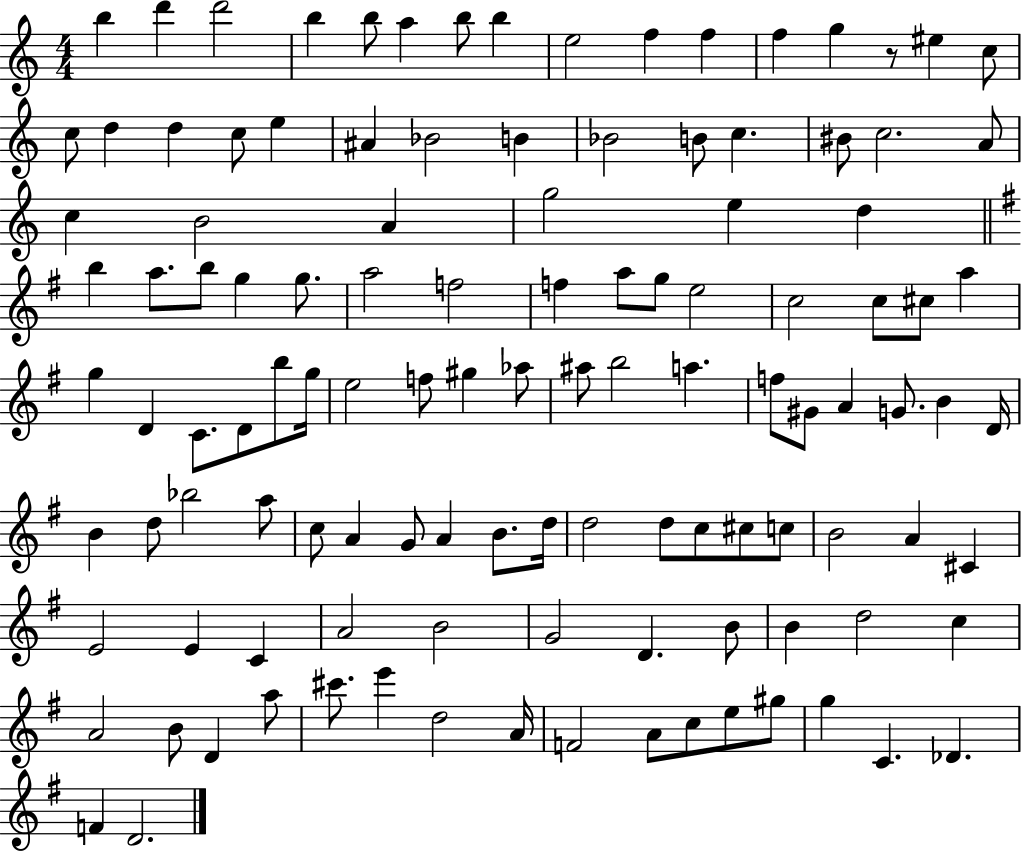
{
  \clef treble
  \numericTimeSignature
  \time 4/4
  \key c \major
  b''4 d'''4 d'''2 | b''4 b''8 a''4 b''8 b''4 | e''2 f''4 f''4 | f''4 g''4 r8 eis''4 c''8 | \break c''8 d''4 d''4 c''8 e''4 | ais'4 bes'2 b'4 | bes'2 b'8 c''4. | bis'8 c''2. a'8 | \break c''4 b'2 a'4 | g''2 e''4 d''4 | \bar "||" \break \key g \major b''4 a''8. b''8 g''4 g''8. | a''2 f''2 | f''4 a''8 g''8 e''2 | c''2 c''8 cis''8 a''4 | \break g''4 d'4 c'8. d'8 b''8 g''16 | e''2 f''8 gis''4 aes''8 | ais''8 b''2 a''4. | f''8 gis'8 a'4 g'8. b'4 d'16 | \break b'4 d''8 bes''2 a''8 | c''8 a'4 g'8 a'4 b'8. d''16 | d''2 d''8 c''8 cis''8 c''8 | b'2 a'4 cis'4 | \break e'2 e'4 c'4 | a'2 b'2 | g'2 d'4. b'8 | b'4 d''2 c''4 | \break a'2 b'8 d'4 a''8 | cis'''8. e'''4 d''2 a'16 | f'2 a'8 c''8 e''8 gis''8 | g''4 c'4. des'4. | \break f'4 d'2. | \bar "|."
}